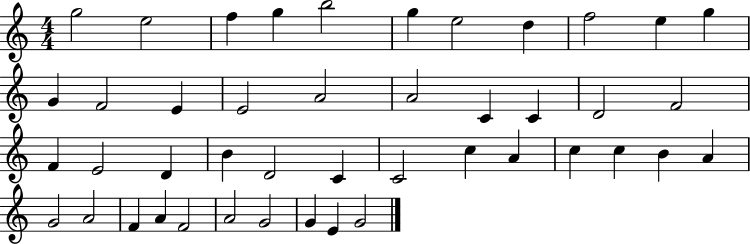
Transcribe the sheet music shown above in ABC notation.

X:1
T:
M:4/4
L:1/8
K:C
g4 e4 | f2 g2 b4 | g2 e4 d2 | f4 e2 g2 |
G2 F4 E2 | E4 A4 | A4 C2 C2 | D4 F4 |
F2 E4 D2 | B2 D4 C2 | C4 c2 A2 | c2 c2 B2 A2 |
G4 A4 | F2 A2 F4 | A4 G4 | G2 E2 G4 |]